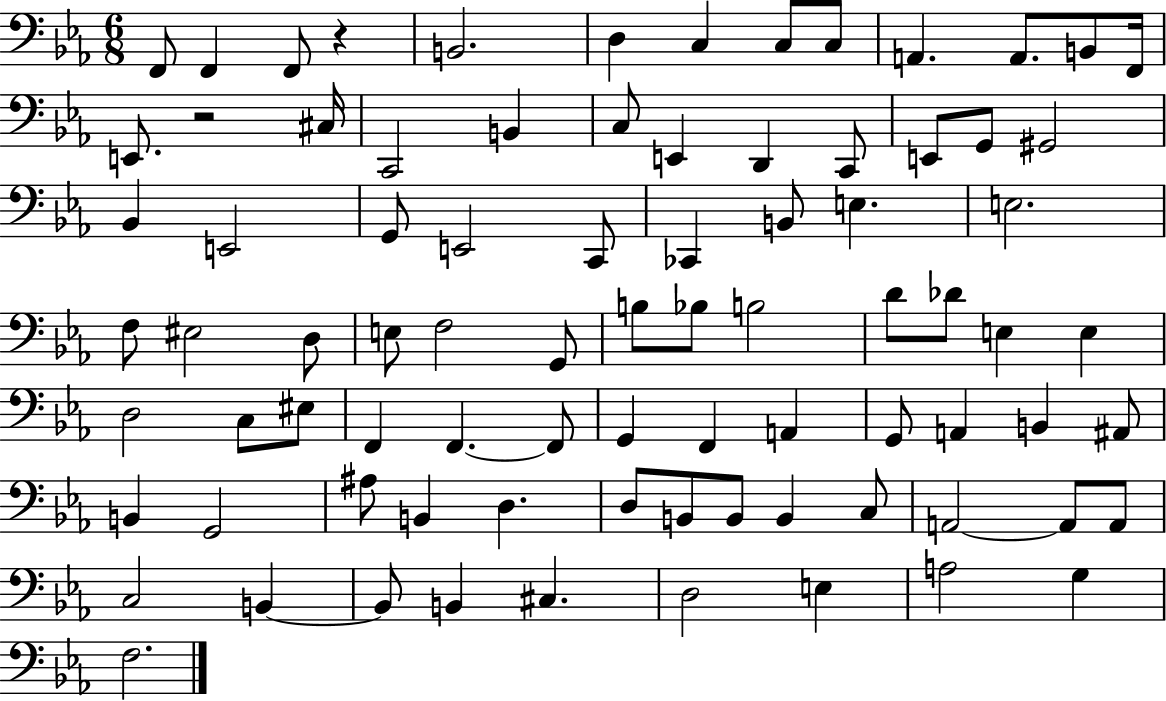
F2/e F2/q F2/e R/q B2/h. D3/q C3/q C3/e C3/e A2/q. A2/e. B2/e F2/s E2/e. R/h C#3/s C2/h B2/q C3/e E2/q D2/q C2/e E2/e G2/e G#2/h Bb2/q E2/h G2/e E2/h C2/e Cb2/q B2/e E3/q. E3/h. F3/e E#3/h D3/e E3/e F3/h G2/e B3/e Bb3/e B3/h D4/e Db4/e E3/q E3/q D3/h C3/e E#3/e F2/q F2/q. F2/e G2/q F2/q A2/q G2/e A2/q B2/q A#2/e B2/q G2/h A#3/e B2/q D3/q. D3/e B2/e B2/e B2/q C3/e A2/h A2/e A2/e C3/h B2/q B2/e B2/q C#3/q. D3/h E3/q A3/h G3/q F3/h.